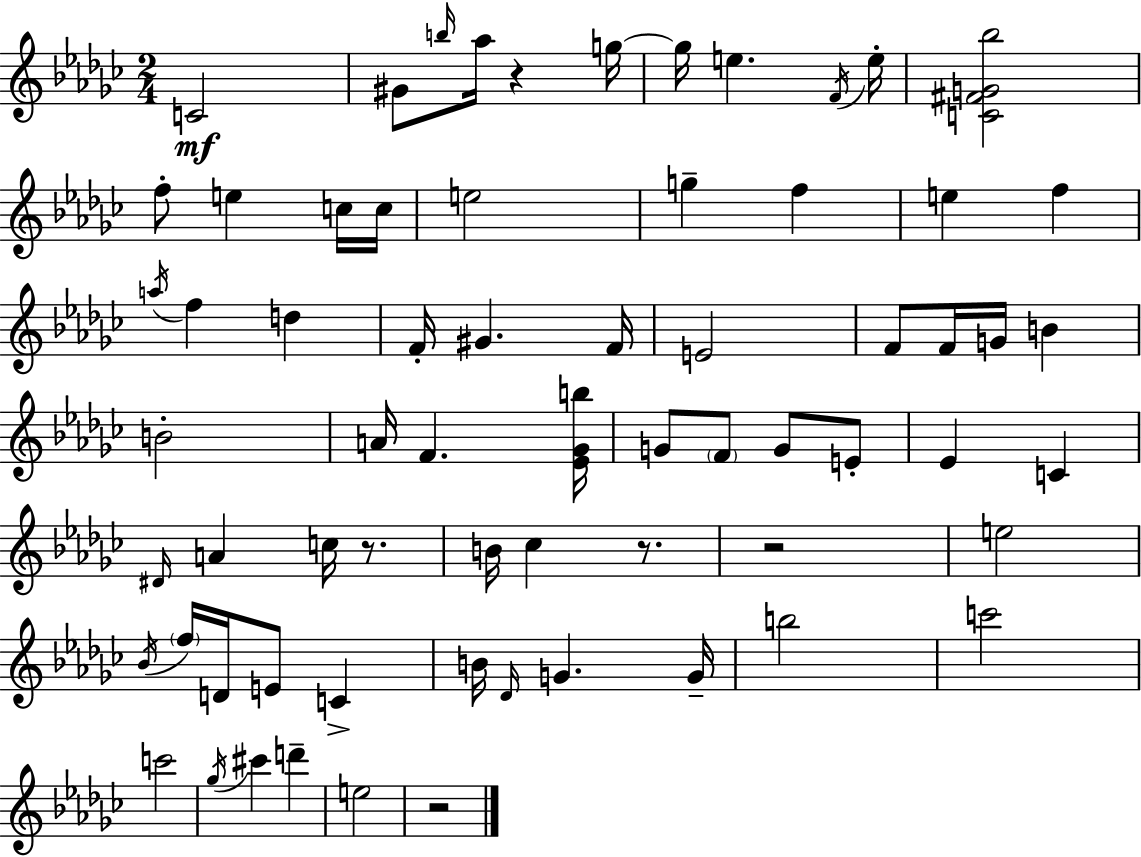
{
  \clef treble
  \numericTimeSignature
  \time 2/4
  \key ees \minor
  c'2\mf | gis'8 \grace { b''16 } aes''16 r4 g''16~ | g''16 e''4. \acciaccatura { f'16 } e''16-. | <c' fis' g' bes''>2 | \break f''8-. e''4 c''16 c''16 | e''2 | g''4-- f''4 | e''4 f''4 | \break \acciaccatura { a''16 } f''4 d''4 | f'16-. gis'4. f'16 | e'2 | f'8 f'16 g'16 b'4 | \break b'2-. | a'16 f'4. <ees' ges' b''>16 | g'8 \parenthesize f'8 g'8 e'8-. | ees'4 c'4 | \break \grace { dis'16 } a'4 c''16 r8. | b'16 ces''4 r8. | r2 | e''2 | \break \acciaccatura { bes'16 } \parenthesize f''16 d'16 e'8 c'4-> | b'16 \grace { des'16 } g'4. g'16-- | b''2 | c'''2 | \break c'''2 | \acciaccatura { ges''16 } cis'''4 d'''4-- | e''2 | r2 | \break \bar "|."
}